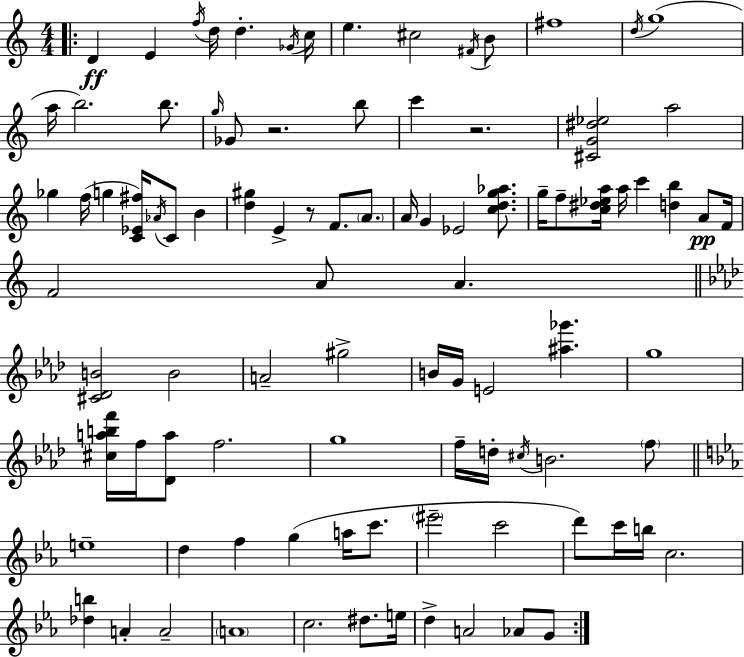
{
  \clef treble
  \numericTimeSignature
  \time 4/4
  \key c \major
  \repeat volta 2 { \bar ".|:" d'4\ff e'4 \acciaccatura { f''16 } d''16 d''4.-. \acciaccatura { ges'16 } c''16 | e''4. cis''2 \acciaccatura { fis'16 } b'8 | fis''1 | \acciaccatura { d''16 }( g''1 | \break a''16 b''2.) b''8. | \grace { g''16 } ges'8 r2. b''8 | c'''4 r2. | <cis' g' dis'' ees''>2 a''2 | \break ges''4 f''16( g''4 <c' ees' fis''>16) \acciaccatura { aes'16 } c'8 b'4 | <d'' gis''>4 e'4-> r8 f'8. \parenthesize a'8. | a'16 g'4 ees'2 <c'' d'' g'' aes''>8. | g''16-- f''8-- <c'' dis'' ees'' a''>16 a''16 c'''4 <d'' b''>4 a'8\pp f'16 | \break f'2 a'8 a'4. | \bar "||" \break \key f \minor <cis' des' b'>2 b'2 | a'2-- gis''2-> | b'16 g'16 e'2 <ais'' ges'''>4. | g''1 | \break <cis'' a'' b'' f'''>16 f''16 <des' a''>8 f''2. | g''1 | f''16-- d''16-. \acciaccatura { cis''16 } b'2. \parenthesize f''8 | \bar "||" \break \key c \minor e''1-- | d''4 f''4 g''4( a''16 c'''8. | \parenthesize eis'''2-- c'''2 | d'''8) c'''16 b''16 c''2. | \break <des'' b''>4 a'4-. a'2-- | \parenthesize a'1 | c''2. dis''8. e''16 | d''4-> a'2 aes'8 g'8 | \break }
}